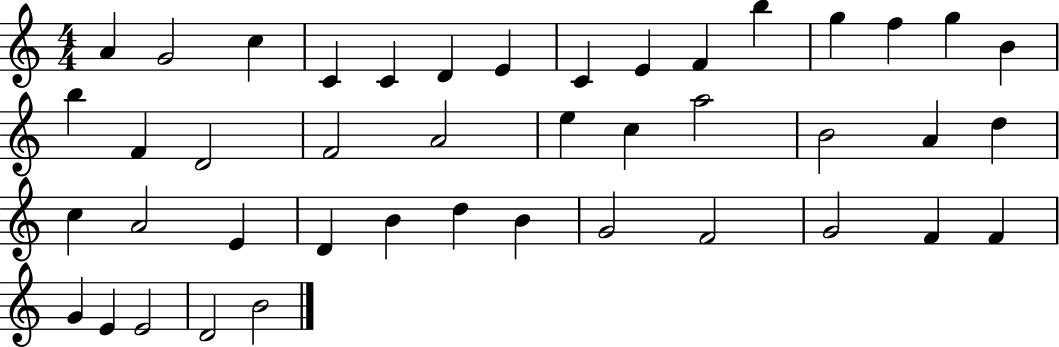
A4/q G4/h C5/q C4/q C4/q D4/q E4/q C4/q E4/q F4/q B5/q G5/q F5/q G5/q B4/q B5/q F4/q D4/h F4/h A4/h E5/q C5/q A5/h B4/h A4/q D5/q C5/q A4/h E4/q D4/q B4/q D5/q B4/q G4/h F4/h G4/h F4/q F4/q G4/q E4/q E4/h D4/h B4/h